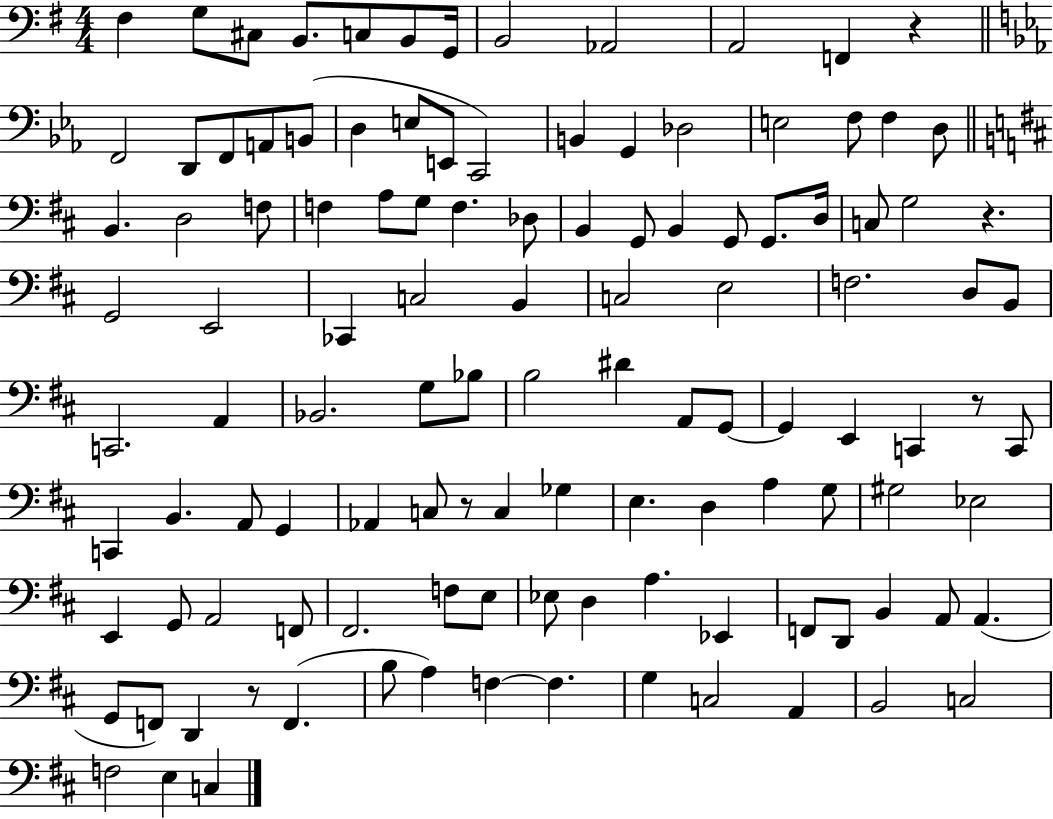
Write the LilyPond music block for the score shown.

{
  \clef bass
  \numericTimeSignature
  \time 4/4
  \key g \major
  fis4 g8 cis8 b,8. c8 b,8 g,16 | b,2 aes,2 | a,2 f,4 r4 | \bar "||" \break \key ees \major f,2 d,8 f,8 a,8 b,8( | d4 e8 e,8 c,2) | b,4 g,4 des2 | e2 f8 f4 d8 | \break \bar "||" \break \key b \minor b,4. d2 f8 | f4 a8 g8 f4. des8 | b,4 g,8 b,4 g,8 g,8. d16 | c8 g2 r4. | \break g,2 e,2 | ces,4 c2 b,4 | c2 e2 | f2. d8 b,8 | \break c,2. a,4 | bes,2. g8 bes8 | b2 dis'4 a,8 g,8~ | g,4 e,4 c,4 r8 c,8 | \break c,4 b,4. a,8 g,4 | aes,4 c8 r8 c4 ges4 | e4. d4 a4 g8 | gis2 ees2 | \break e,4 g,8 a,2 f,8 | fis,2. f8 e8 | ees8 d4 a4. ees,4 | f,8 d,8 b,4 a,8 a,4.( | \break g,8 f,8) d,4 r8 f,4.( | b8 a4) f4~ f4. | g4 c2 a,4 | b,2 c2 | \break f2 e4 c4 | \bar "|."
}